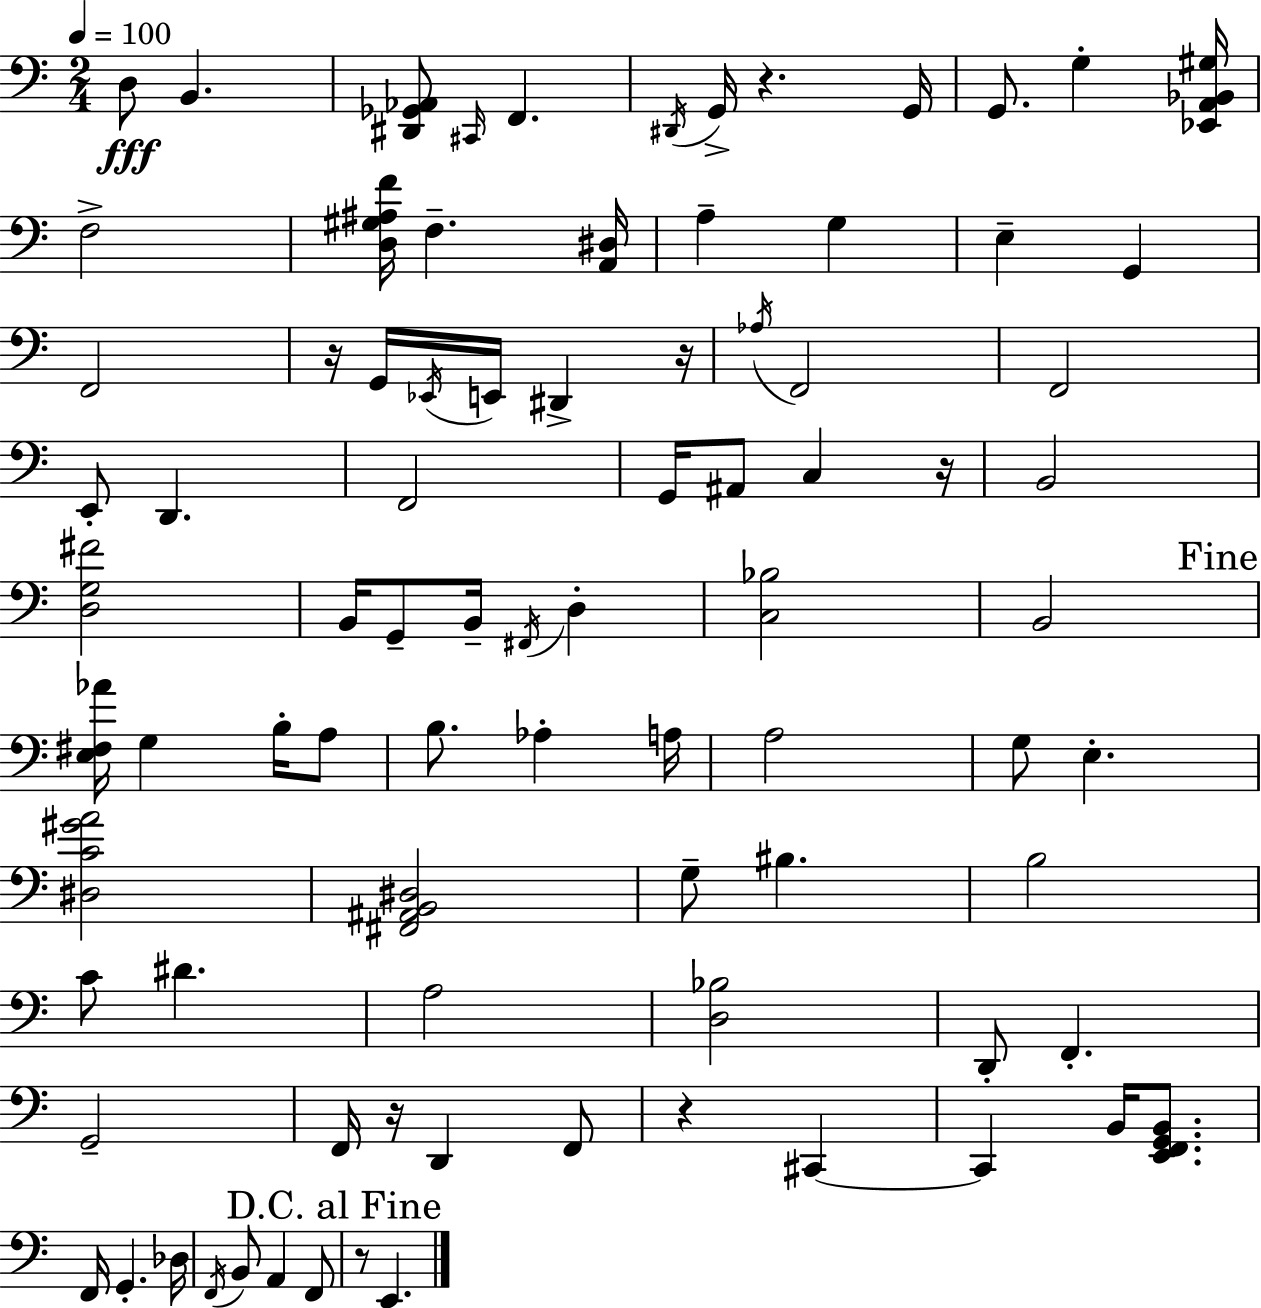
{
  \clef bass
  \numericTimeSignature
  \time 2/4
  \key a \minor
  \tempo 4 = 100
  d8\fff b,4. | <dis, ges, aes,>8 \grace { cis,16 } f,4. | \acciaccatura { dis,16 } g,16-> r4. g,16 | g,8. g4-. <ees, a, bes, gis>16 | \break f2-> | <d gis ais f'>16 f4.-- <a, dis>16 | a4-- g4 | e4-- g,4 | \break f,2 | r16 g,16 \acciaccatura { ees,16 } e,16 dis,4-> r16 | \acciaccatura { aes16 } f,2 | f,2 | \break e,8-. d,4. | f,2 | g,16 ais,8 c4 r16 | b,2 | \break <d g fis'>2 | b,16 g,8-- b,16-- \acciaccatura { fis,16 } d4-. | <c bes>2 | b,2 | \break \once \override Score.RehearsalMark.break-visibility = #begin-of-line-invisible \once \override Score.RehearsalMark.self-alignment-X = #RIGHT \mark "Fine" <e fis aes'>16 g4 b16-. a8 | b8. aes4-. a16 | a2 | g8 e4.-. | \break <dis c' gis' a'>2 | <fis, ais, b, dis>2 | g8-- bis4. | b2 | \break c'8 dis'4. | a2 | <d bes>2 | d,8-. f,4.-. | \break g,2-- | f,16 r16 d,4 f,8 | r4 cis,4~ | cis,4 b,16 <e, f, g, b,>8. | \break f,16 g,4.-. des16 | \acciaccatura { f,16 } b,8 a,4 f,8 | r8 e,4. | \once \override Score.RehearsalMark.break-visibility = #begin-of-line-invisible \once \override Score.RehearsalMark.self-alignment-X = #RIGHT \mark "D.C. al Fine" \bar "|."
}